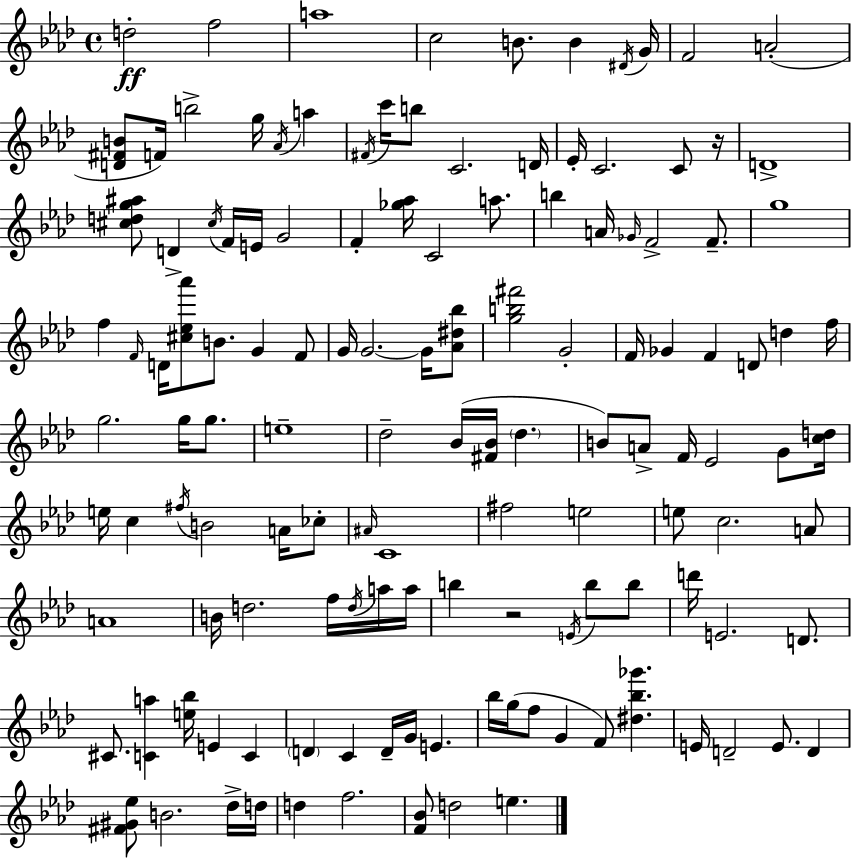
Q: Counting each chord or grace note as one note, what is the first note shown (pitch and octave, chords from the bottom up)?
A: D5